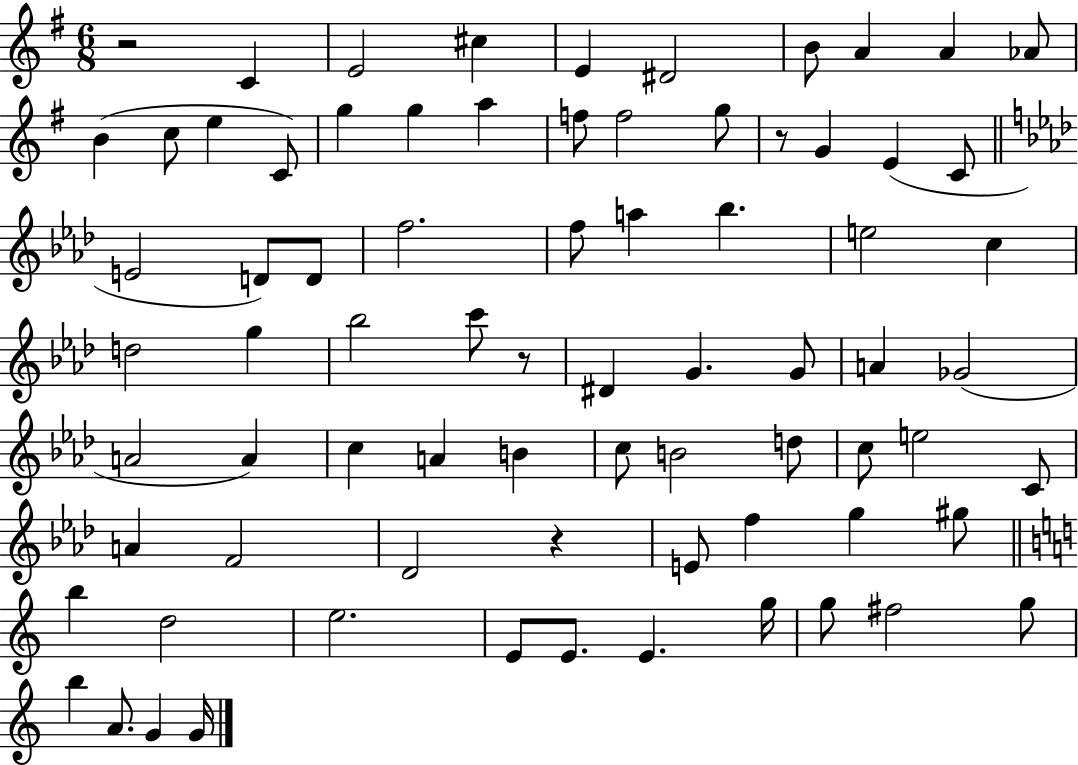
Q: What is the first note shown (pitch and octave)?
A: C4